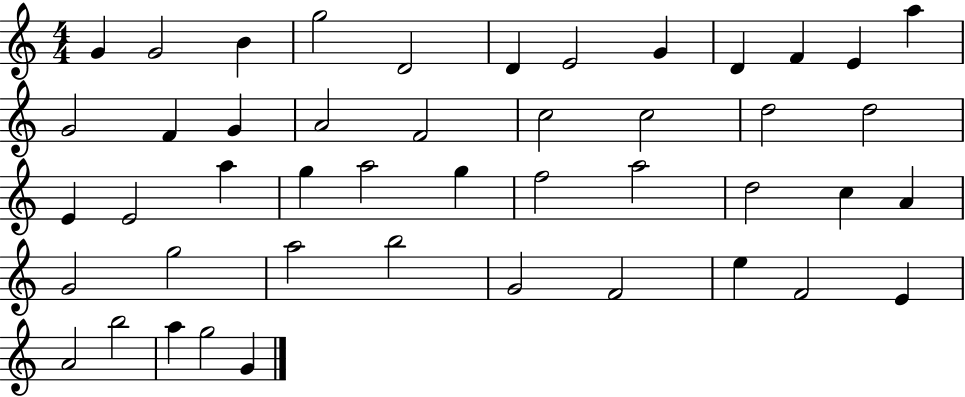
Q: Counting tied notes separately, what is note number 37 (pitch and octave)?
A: G4